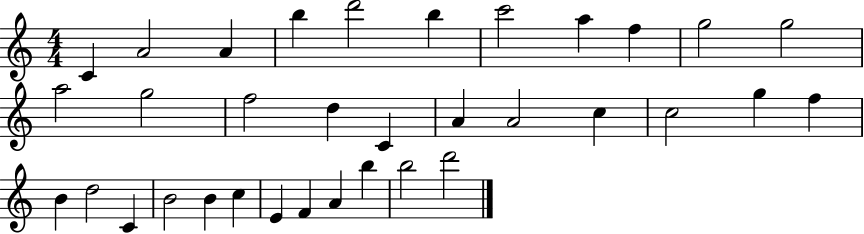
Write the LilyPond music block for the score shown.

{
  \clef treble
  \numericTimeSignature
  \time 4/4
  \key c \major
  c'4 a'2 a'4 | b''4 d'''2 b''4 | c'''2 a''4 f''4 | g''2 g''2 | \break a''2 g''2 | f''2 d''4 c'4 | a'4 a'2 c''4 | c''2 g''4 f''4 | \break b'4 d''2 c'4 | b'2 b'4 c''4 | e'4 f'4 a'4 b''4 | b''2 d'''2 | \break \bar "|."
}